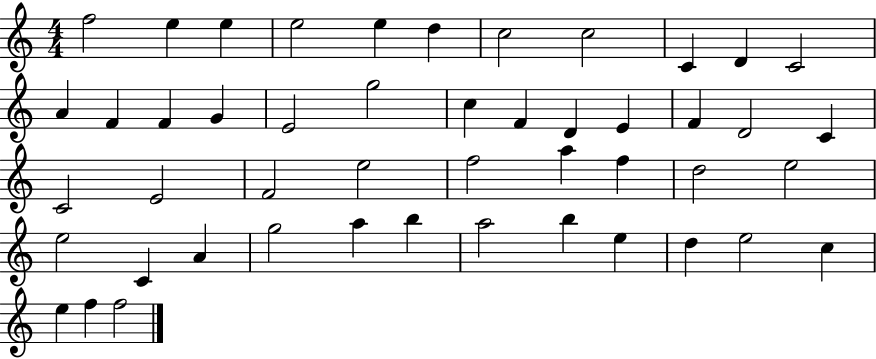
X:1
T:
M:4/4
L:1/8
K:C
f4 e2 e2 | e4 e2 d2 | c4 c4 | C2 D2 C4 |
A2 F2 F2 G2 | E4 g4 | c2 F2 D2 E2 | F2 D4 C2 |
C4 E4 | F4 e4 | f4 a2 f2 | d4 e4 |
e4 C2 A2 | g4 a2 b2 | a4 b2 e2 | d2 e4 c2 |
e2 f2 f4 |]